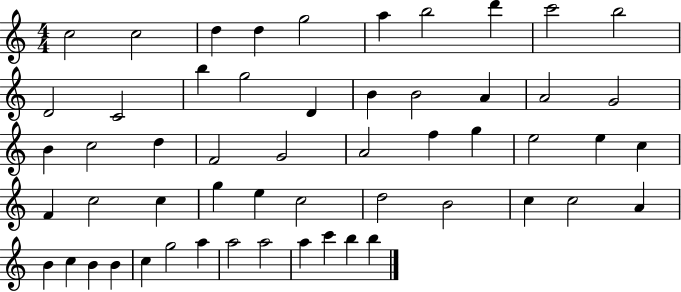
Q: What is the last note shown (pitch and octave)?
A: B5